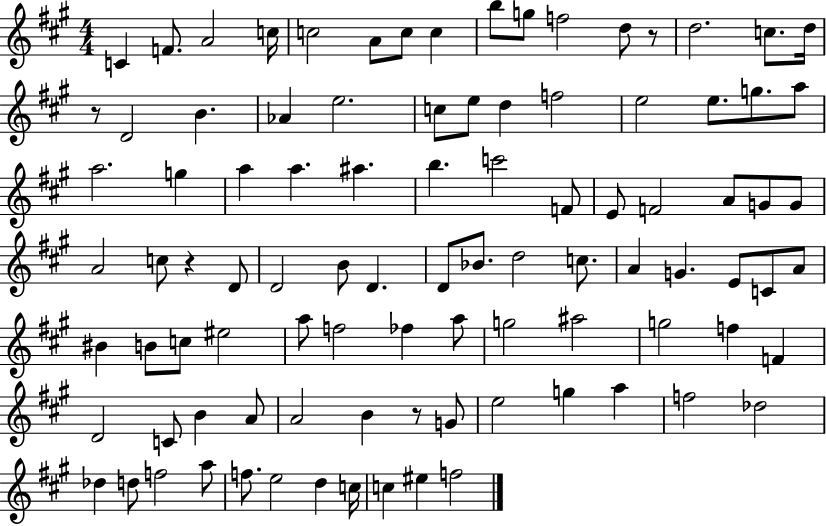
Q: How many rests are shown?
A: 4